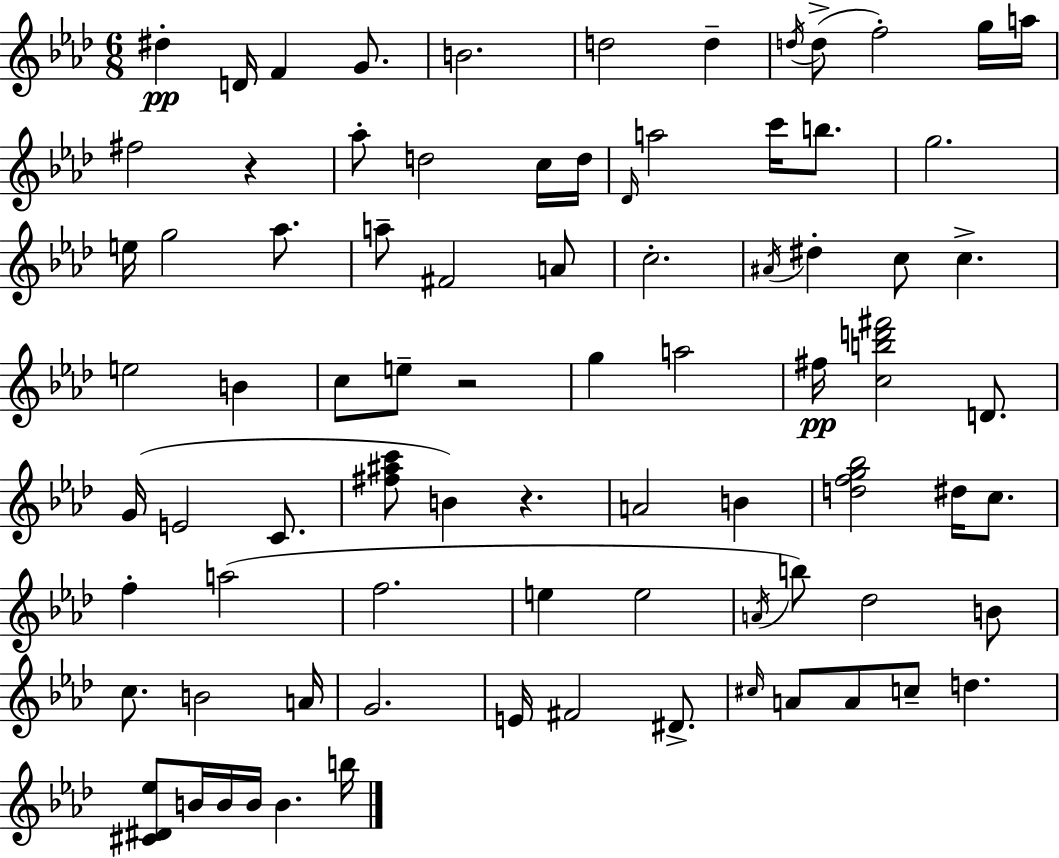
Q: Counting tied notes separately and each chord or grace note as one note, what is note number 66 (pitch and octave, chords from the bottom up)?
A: E4